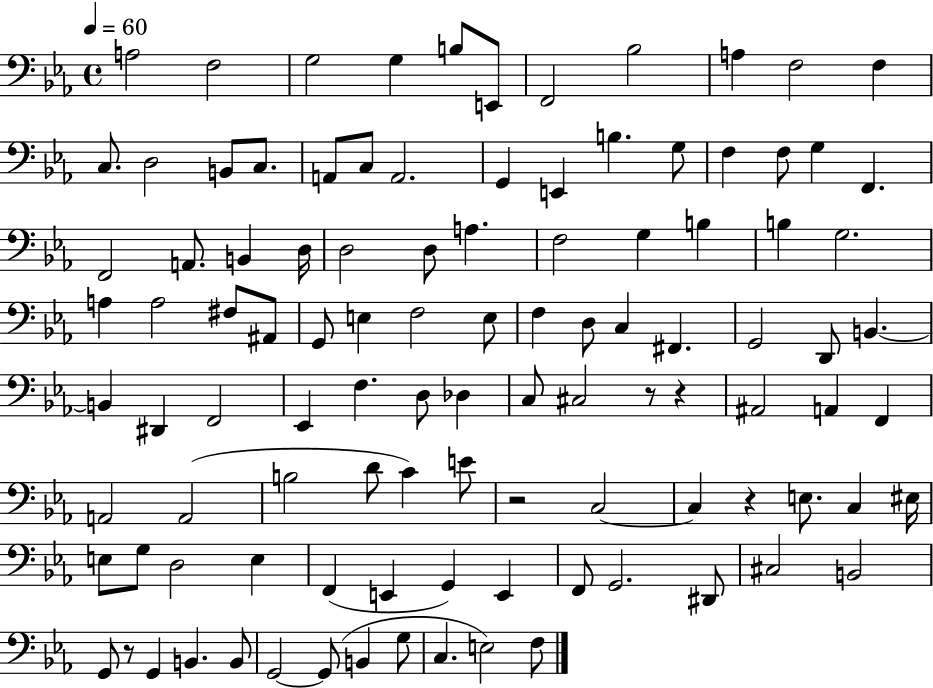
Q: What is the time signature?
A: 4/4